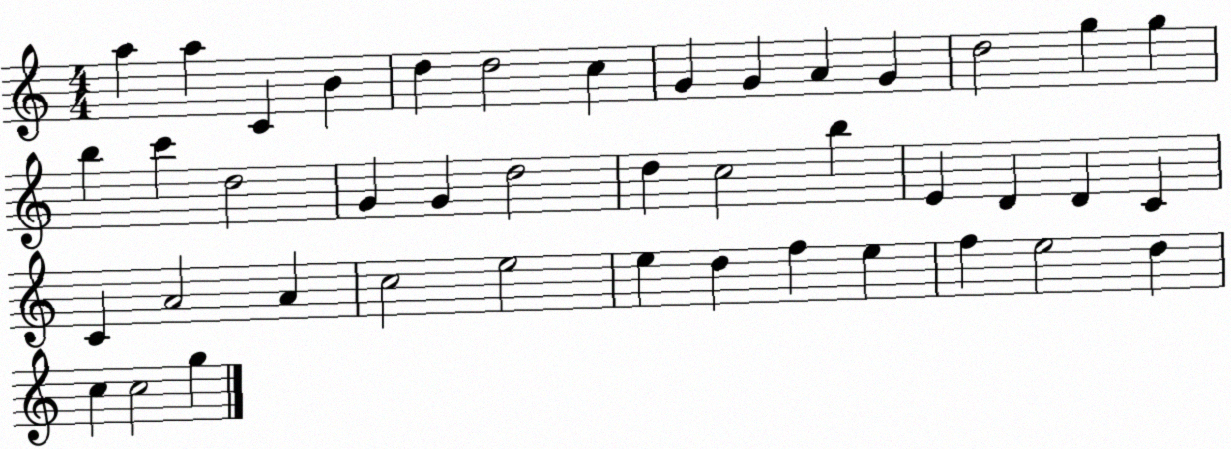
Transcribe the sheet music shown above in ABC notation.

X:1
T:
M:4/4
L:1/8
K:C
a2 a2 C2 B2 | d2 d4 c2 | G2 G2 A2 G2 | d4 g2 g2 |
b2 c'2 d4 | G2 G2 d4 | d2 c4 b2 | E2 D2 D2 C2 |
C2 A4 A2 | c4 e4 | e2 d2 f2 e2 | f2 e4 d2 |
c2 c4 g2 |]